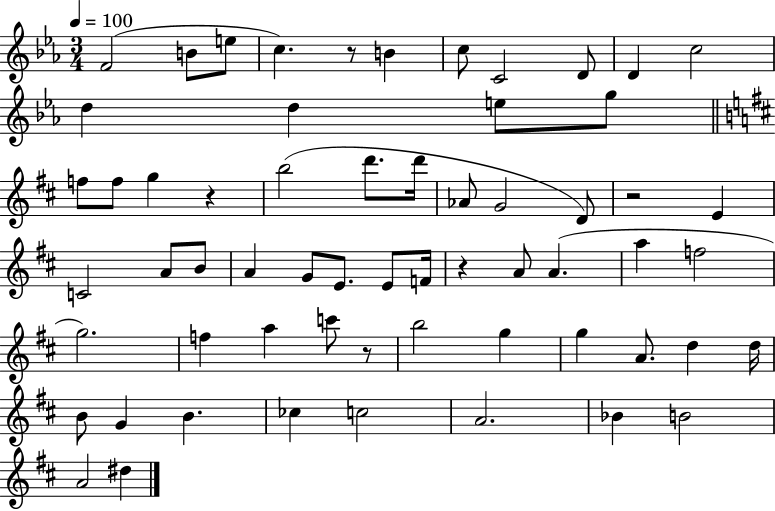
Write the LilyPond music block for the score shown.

{
  \clef treble
  \numericTimeSignature
  \time 3/4
  \key ees \major
  \tempo 4 = 100
  f'2( b'8 e''8 | c''4.) r8 b'4 | c''8 c'2 d'8 | d'4 c''2 | \break d''4 d''4 e''8 g''8 | \bar "||" \break \key d \major f''8 f''8 g''4 r4 | b''2( d'''8. d'''16 | aes'8 g'2 d'8) | r2 e'4 | \break c'2 a'8 b'8 | a'4 g'8 e'8. e'8 f'16 | r4 a'8 a'4.( | a''4 f''2 | \break g''2.) | f''4 a''4 c'''8 r8 | b''2 g''4 | g''4 a'8. d''4 d''16 | \break b'8 g'4 b'4. | ces''4 c''2 | a'2. | bes'4 b'2 | \break a'2 dis''4 | \bar "|."
}